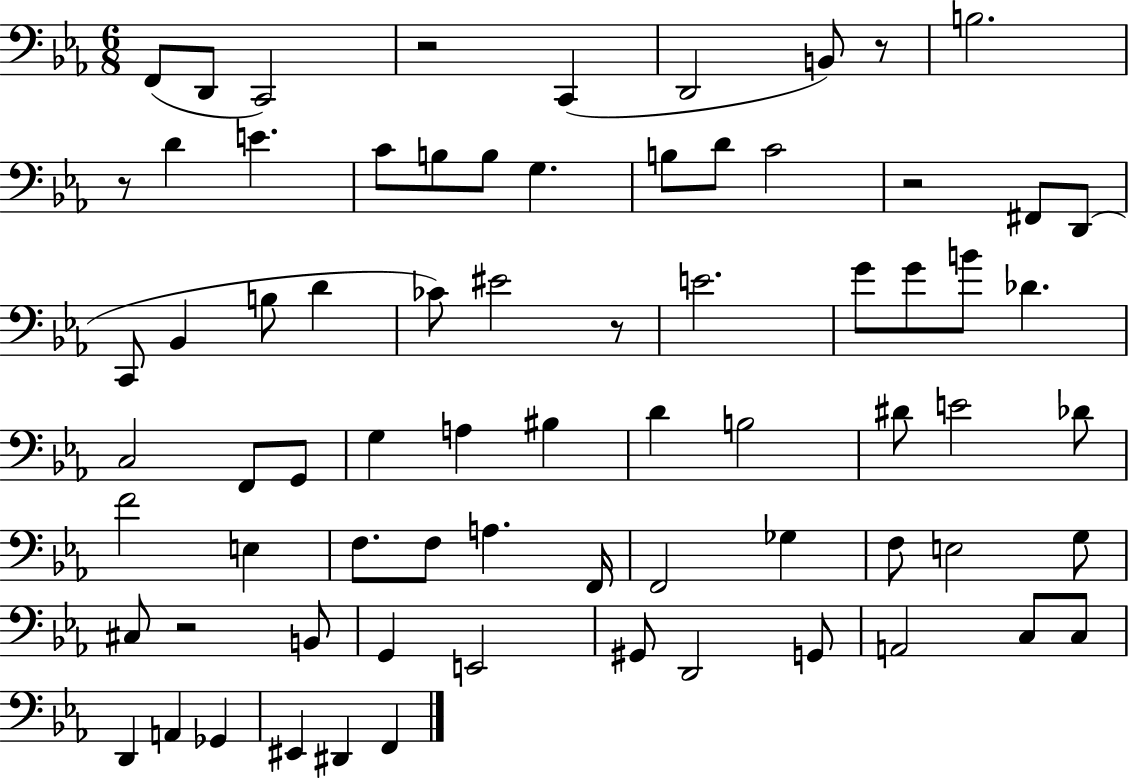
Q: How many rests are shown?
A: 6